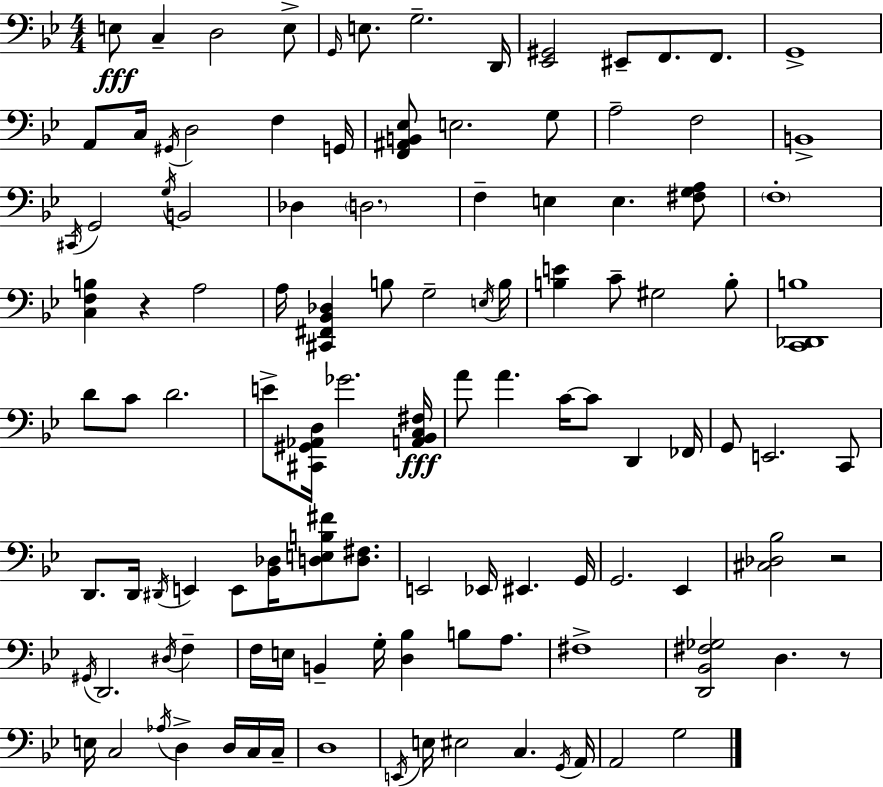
E3/e C3/q D3/h E3/e {G2/s} E3/e. G3/h. D2/s [Eb2,G#2]/h E#2/e F2/e. F2/e. G2/w A2/e C3/s {G#2/s} D3/h F3/q G2/s [F2,A#2,B2,Eb3]/e E3/h. G3/e A3/h F3/h B2/w {C#2/s} G2/h {G3/s} B2/h Db3/q D3/h. F3/q E3/q E3/q. [F#3,G3,A3]/e F3/w [C3,F3,B3]/q R/q A3/h A3/s [C#2,F#2,Bb2,Db3]/q B3/e G3/h {E3/s} B3/s [B3,E4]/q C4/e G#3/h B3/e [C2,Db2,B3]/w D4/e C4/e D4/h. E4/e [C#2,G#2,Ab2,D3]/s Gb4/h. [A2,Bb2,C3,F#3]/s A4/e A4/q. C4/s C4/e D2/q Fb2/s G2/e E2/h. C2/e D2/e. D2/s {D#2/s} E2/q E2/e [Bb2,Db3]/s [D3,E3,B3,F#4]/e [D3,F#3]/e. E2/h Eb2/s E#2/q. G2/s G2/h. Eb2/q [C#3,Db3,Bb3]/h R/h {G#2/s} D2/h. {D#3/s} F3/q F3/s E3/s B2/q G3/s [D3,Bb3]/q B3/e A3/e. F#3/w [D2,Bb2,F#3,Gb3]/h D3/q. R/e E3/s C3/h {Ab3/s} D3/q D3/s C3/s C3/s D3/w {E2/s} E3/s E#3/h C3/q. {G2/s} A2/s A2/h G3/h